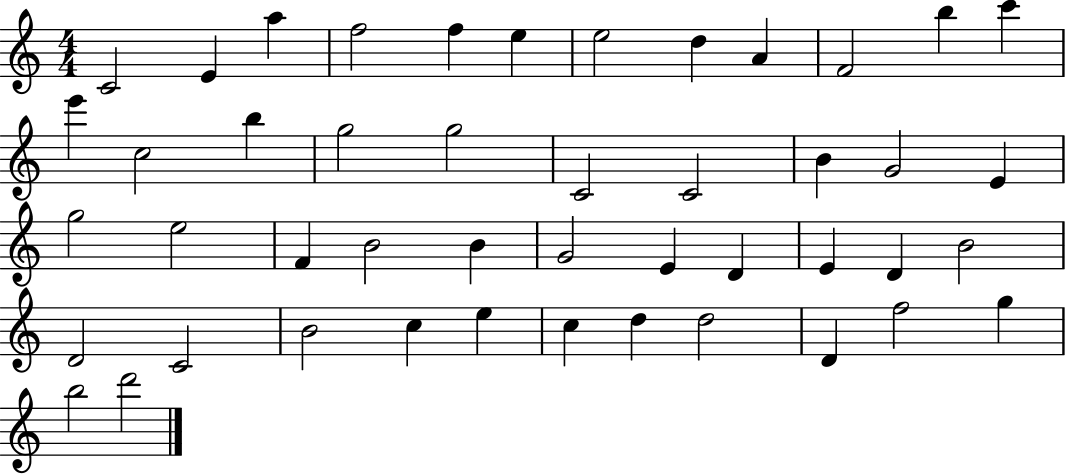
{
  \clef treble
  \numericTimeSignature
  \time 4/4
  \key c \major
  c'2 e'4 a''4 | f''2 f''4 e''4 | e''2 d''4 a'4 | f'2 b''4 c'''4 | \break e'''4 c''2 b''4 | g''2 g''2 | c'2 c'2 | b'4 g'2 e'4 | \break g''2 e''2 | f'4 b'2 b'4 | g'2 e'4 d'4 | e'4 d'4 b'2 | \break d'2 c'2 | b'2 c''4 e''4 | c''4 d''4 d''2 | d'4 f''2 g''4 | \break b''2 d'''2 | \bar "|."
}